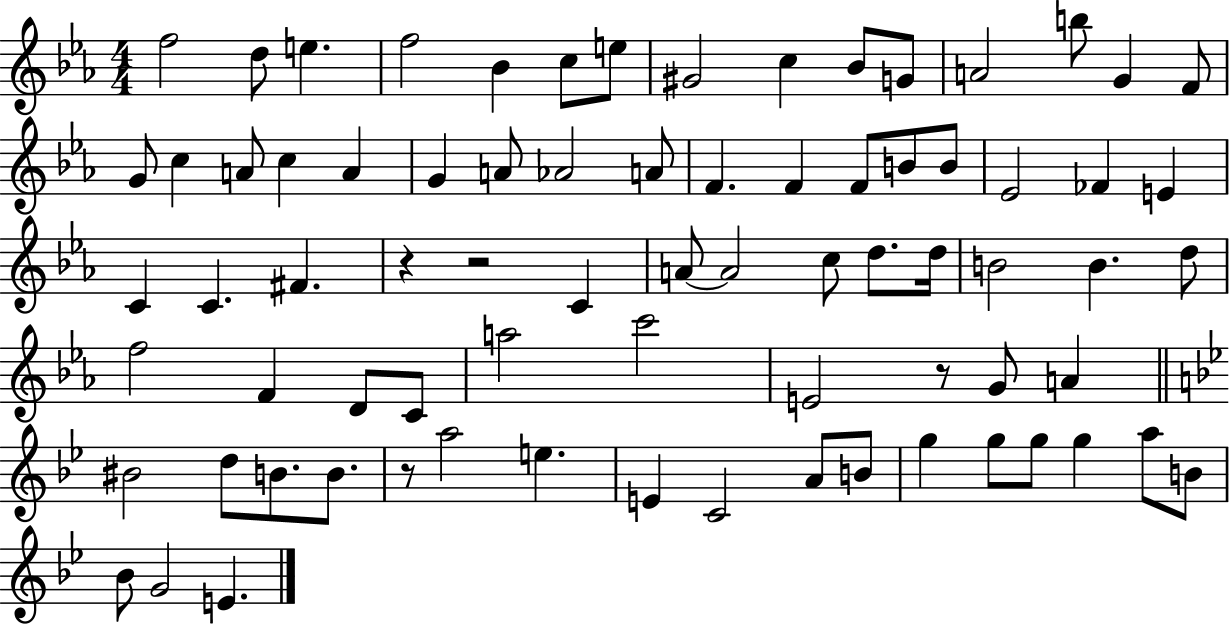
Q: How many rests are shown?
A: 4